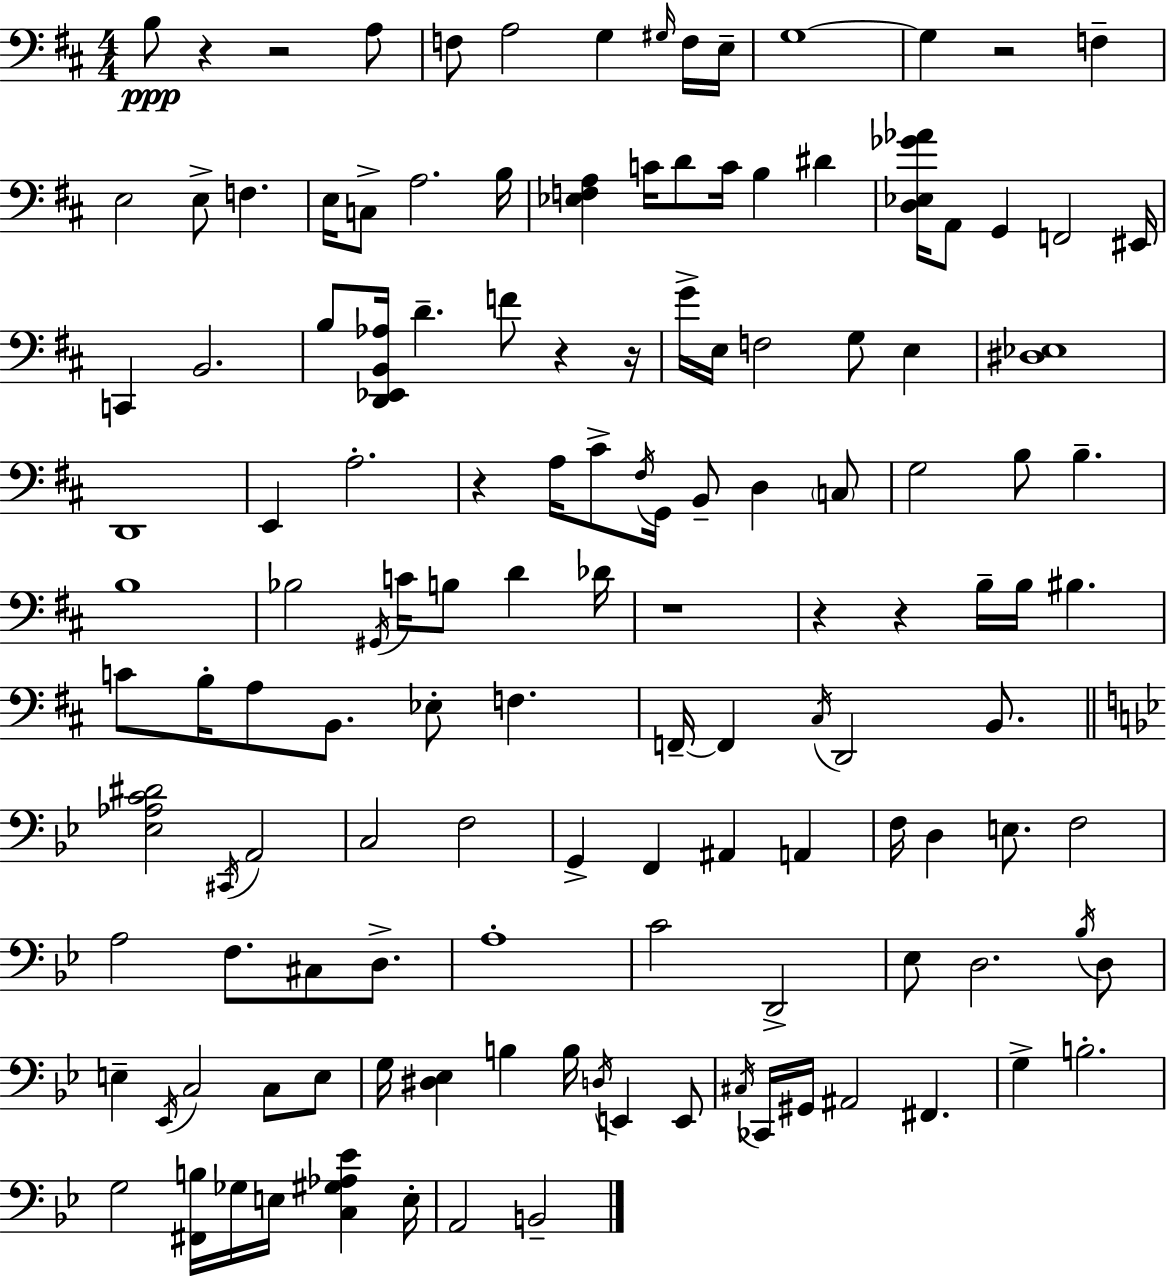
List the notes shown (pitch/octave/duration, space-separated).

B3/e R/q R/h A3/e F3/e A3/h G3/q {G#3/s} F3/s E3/s G3/w G3/q R/h F3/q E3/h E3/e F3/q. E3/s C3/e A3/h. B3/s [Eb3,F3,A3]/q C4/s D4/e C4/s B3/q D#4/q [D3,Eb3,Gb4,Ab4]/s A2/e G2/q F2/h E#2/s C2/q B2/h. B3/e [D2,Eb2,B2,Ab3]/s D4/q. F4/e R/q R/s G4/s E3/s F3/h G3/e E3/q [D#3,Eb3]/w D2/w E2/q A3/h. R/q A3/s C#4/e {F#3/s} G2/s B2/e D3/q C3/e G3/h B3/e B3/q. B3/w Bb3/h {G#2/s} C4/s B3/e D4/q Db4/s R/w R/q R/q B3/s B3/s B#3/q. C4/e B3/s A3/e B2/e. Eb3/e F3/q. F2/s F2/q {C#3/s} D2/h B2/e. [Eb3,Ab3,C4,D#4]/h {C#2/s} A2/h C3/h F3/h G2/q F2/q A#2/q A2/q F3/s D3/q E3/e. F3/h A3/h F3/e. C#3/e D3/e. A3/w C4/h D2/h Eb3/e D3/h. {Bb3/s} D3/e E3/q {Eb2/s} C3/h C3/e E3/e G3/s [D#3,Eb3]/q B3/q B3/s {D3/s} E2/q E2/e {C#3/s} Cb2/s G#2/s A#2/h F#2/q. G3/q B3/h. G3/h [F#2,B3]/s Gb3/s E3/s [C3,G#3,Ab3,Eb4]/q E3/s A2/h B2/h